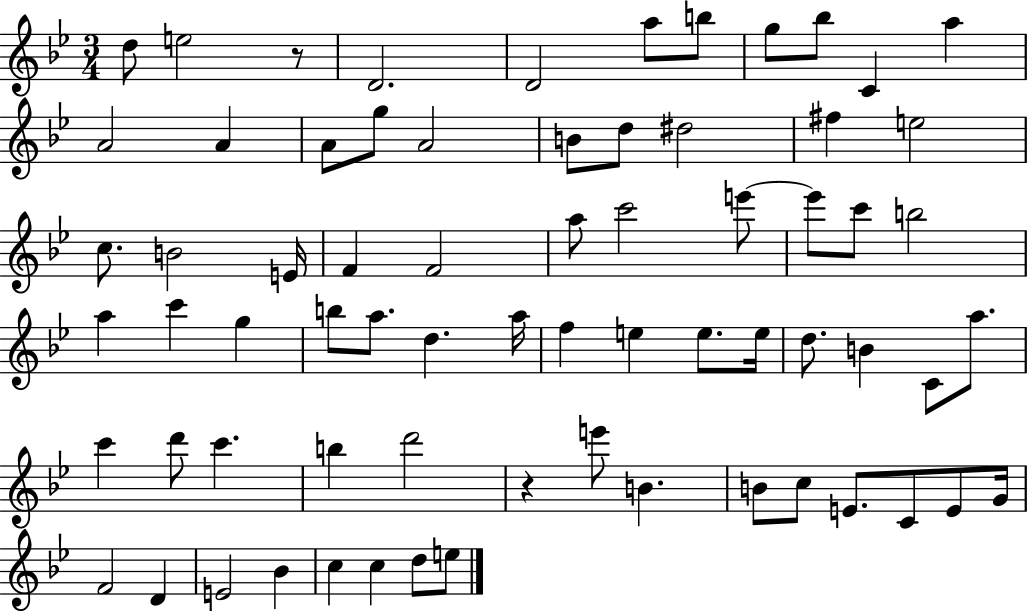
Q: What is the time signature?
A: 3/4